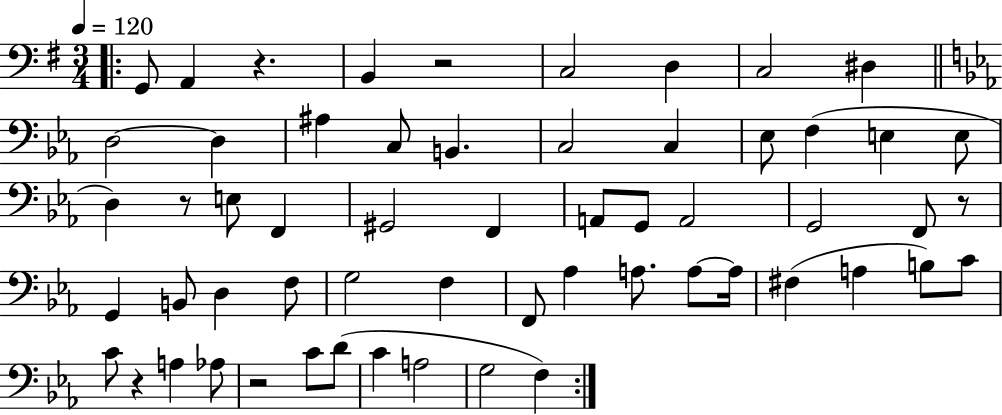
G2/e A2/q R/q. B2/q R/h C3/h D3/q C3/h D#3/q D3/h D3/q A#3/q C3/e B2/q. C3/h C3/q Eb3/e F3/q E3/q E3/e D3/q R/e E3/e F2/q G#2/h F2/q A2/e G2/e A2/h G2/h F2/e R/e G2/q B2/e D3/q F3/e G3/h F3/q F2/e Ab3/q A3/e. A3/e A3/s F#3/q A3/q B3/e C4/e C4/e R/q A3/q Ab3/e R/h C4/e D4/e C4/q A3/h G3/h F3/q